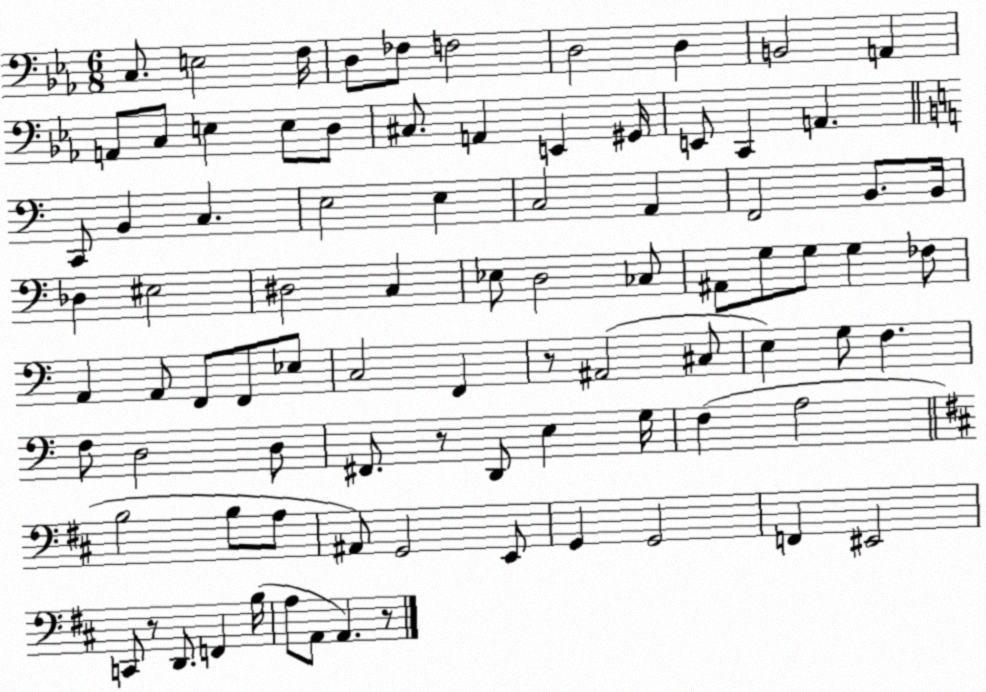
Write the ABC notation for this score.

X:1
T:
M:6/8
L:1/8
K:Eb clef=bass
C,3/2 =E,4 F,/2 | D, _F, =F,4 | D,4 D,2 | =B,,4 =A,,2 |
=A,, C, =E,2 =E, D, | ^C,3/2 =A,,2 =E,,2 ^G,,/2 | =E,, C,,2 =A,,3 ||
K:C clef=bass
C,, B,,2 C,3 | E,4 E,2 | C,4 A,,2 | F,,4 B,,3/2 B,,/2 |
_D,2 ^E,4 | ^D,4 C,2 | _E, D,4 _C, | ^A,, G, G, G,2 _F, |
A,,2 A,, F,, F,, _E, | C,4 F,,2 | z (^A,,4 ^C, | E,2) G, F,3 |
F, D,4 D, | ^F,,3/2 z D,, E,2 G,/2 | (F,2 A,4 ||
K:D clef=bass
B,4 B, A, | ^A,,) G,,4 E,, | G,,2 G,,4 | =F,,2 ^E,,4 |
=C,, z D,,3/2 =F,,2 (B,/2 | A, A,, A,,3) z |]